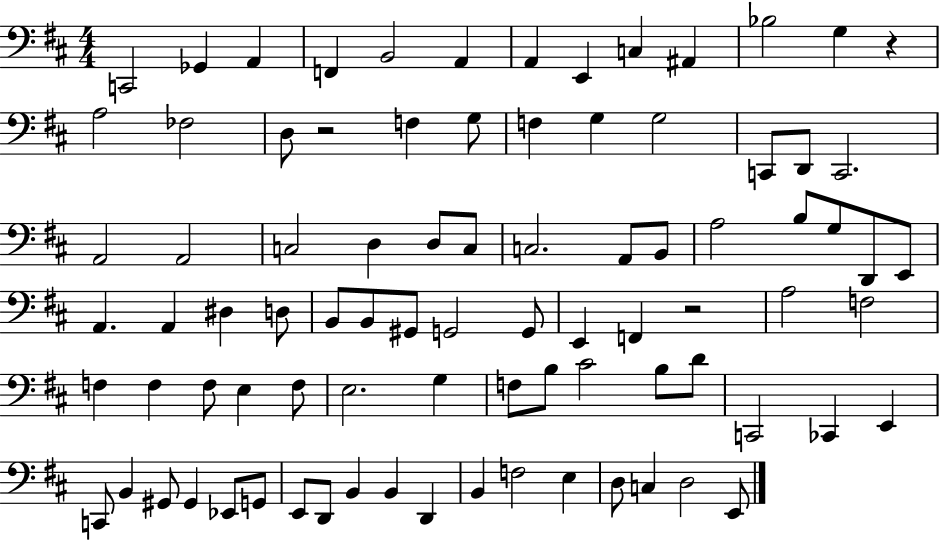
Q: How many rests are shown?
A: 3